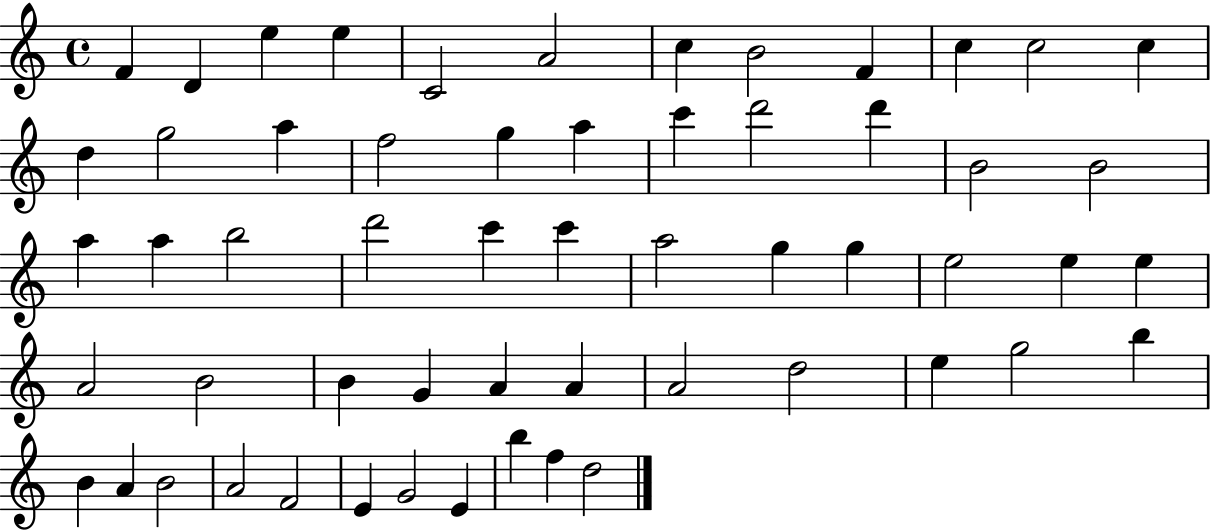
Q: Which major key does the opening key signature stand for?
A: C major